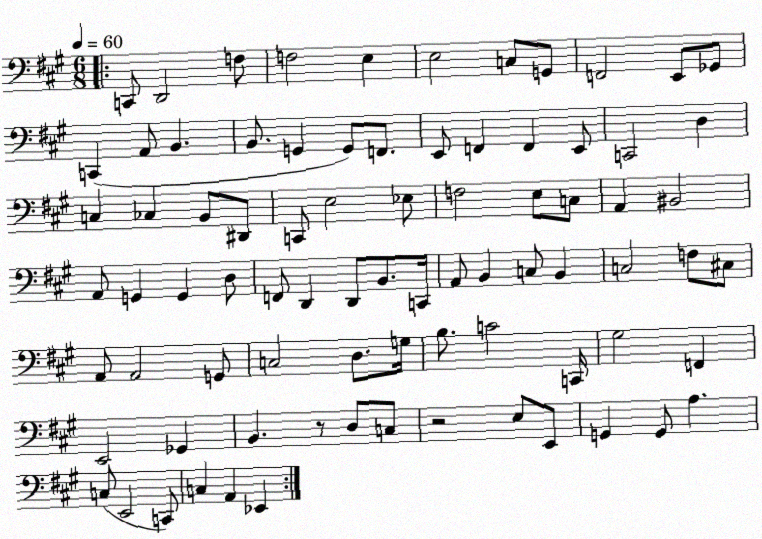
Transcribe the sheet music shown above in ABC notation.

X:1
T:
M:6/8
L:1/8
Q:1/4=60
K:A clef=bass
|: =C,, D,,4 =F, | =F,4 E,2 | E,4 =C, =G,, | =F,,4 E,, _G,, |
(=C,,2 A,, B,,3 | B,,3/2 =G,,2 =G,,) =F,,3/2 | E,, =F,,2 =F,,2 E,, | =C,,4 D,2 |
=C,2 _C,2 B,, ^D,, | =C,, E,4 _E, | =F,4 E, =C, | A,,2 ^B,,4 |
A,, =G,,2 =G,,2 D, | =F,, D,,2 D,, B,,3/2 =C,,/2 | A,, B,,2 =C, B,,2 | =C,4 =F, ^C, |
A,, A,,4 =G,, | =C,4 D,3/2 =G,/2 | B,3/2 =C4 =C,,/2 | G,4 =F,,2 |
E,,4 _G,,2 | B,,3 z D, =C, | z4 E, E,, | =G,,2 =G,, A,3 |
(=C, E,,4 =C,,) | =C,2 A,,2 _E,,2 :|